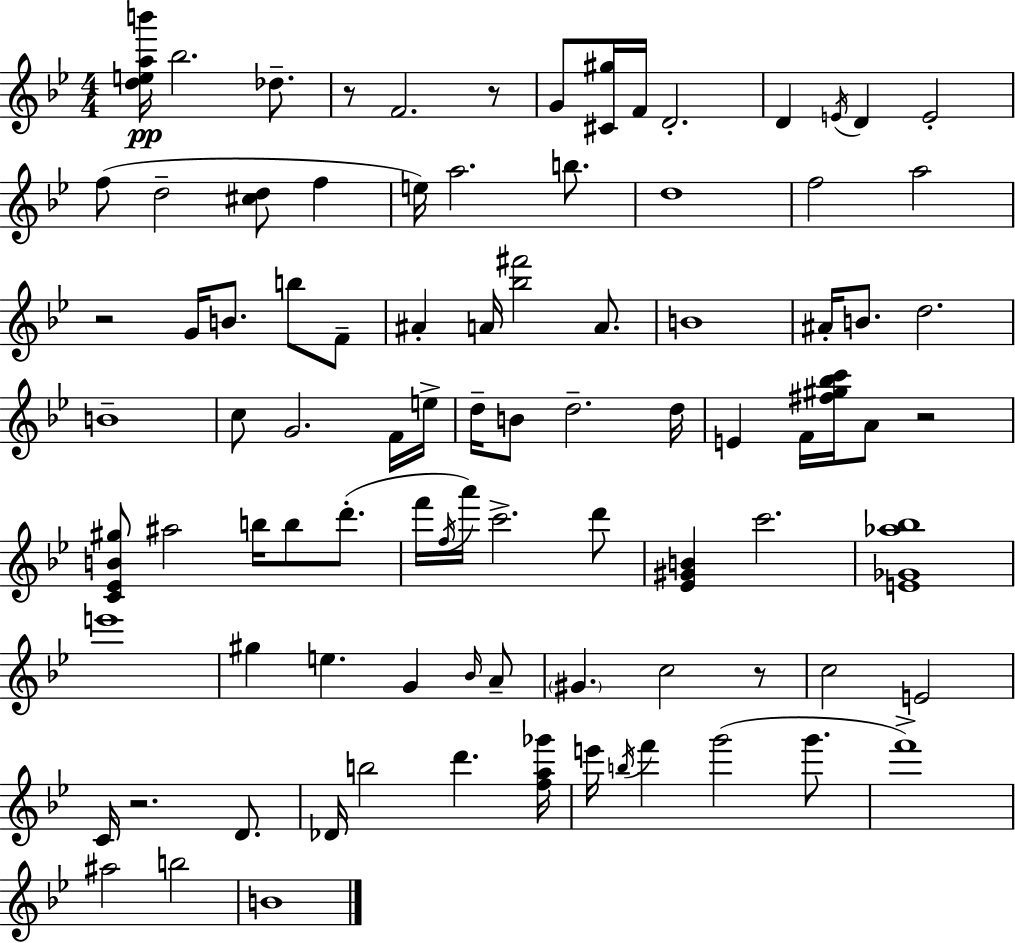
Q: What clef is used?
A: treble